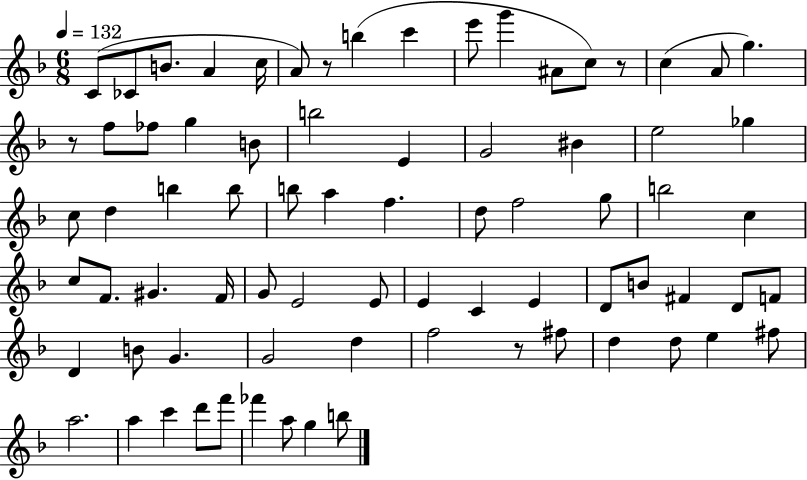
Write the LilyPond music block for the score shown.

{
  \clef treble
  \numericTimeSignature
  \time 6/8
  \key f \major
  \tempo 4 = 132
  c'8( ces'8 b'8. a'4 c''16 | a'8) r8 b''4( c'''4 | e'''8 g'''4 ais'8 c''8) r8 | c''4( a'8 g''4.) | \break r8 f''8 fes''8 g''4 b'8 | b''2 e'4 | g'2 bis'4 | e''2 ges''4 | \break c''8 d''4 b''4 b''8 | b''8 a''4 f''4. | d''8 f''2 g''8 | b''2 c''4 | \break c''8 f'8. gis'4. f'16 | g'8 e'2 e'8 | e'4 c'4 e'4 | d'8 b'8 fis'4 d'8 f'8 | \break d'4 b'8 g'4. | g'2 d''4 | f''2 r8 fis''8 | d''4 d''8 e''4 fis''8 | \break a''2. | a''4 c'''4 d'''8 f'''8 | fes'''4 a''8 g''4 b''8 | \bar "|."
}